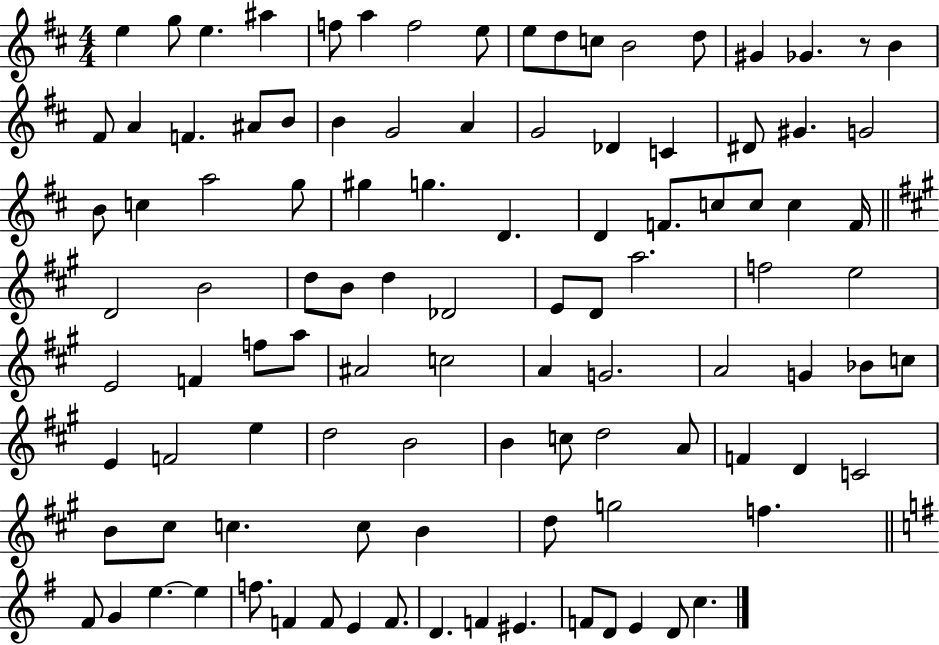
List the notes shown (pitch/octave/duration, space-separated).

E5/q G5/e E5/q. A#5/q F5/e A5/q F5/h E5/e E5/e D5/e C5/e B4/h D5/e G#4/q Gb4/q. R/e B4/q F#4/e A4/q F4/q. A#4/e B4/e B4/q G4/h A4/q G4/h Db4/q C4/q D#4/e G#4/q. G4/h B4/e C5/q A5/h G5/e G#5/q G5/q. D4/q. D4/q F4/e. C5/e C5/e C5/q F4/s D4/h B4/h D5/e B4/e D5/q Db4/h E4/e D4/e A5/h. F5/h E5/h E4/h F4/q F5/e A5/e A#4/h C5/h A4/q G4/h. A4/h G4/q Bb4/e C5/e E4/q F4/h E5/q D5/h B4/h B4/q C5/e D5/h A4/e F4/q D4/q C4/h B4/e C#5/e C5/q. C5/e B4/q D5/e G5/h F5/q. F#4/e G4/q E5/q. E5/q F5/e. F4/q F4/e E4/q F4/e. D4/q. F4/q E#4/q. F4/e D4/e E4/q D4/e C5/q.